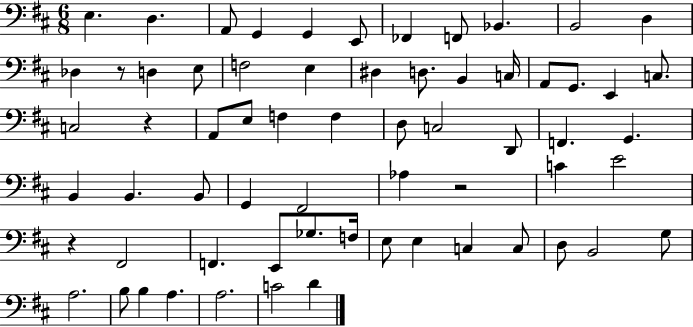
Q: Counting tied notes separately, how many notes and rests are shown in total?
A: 65